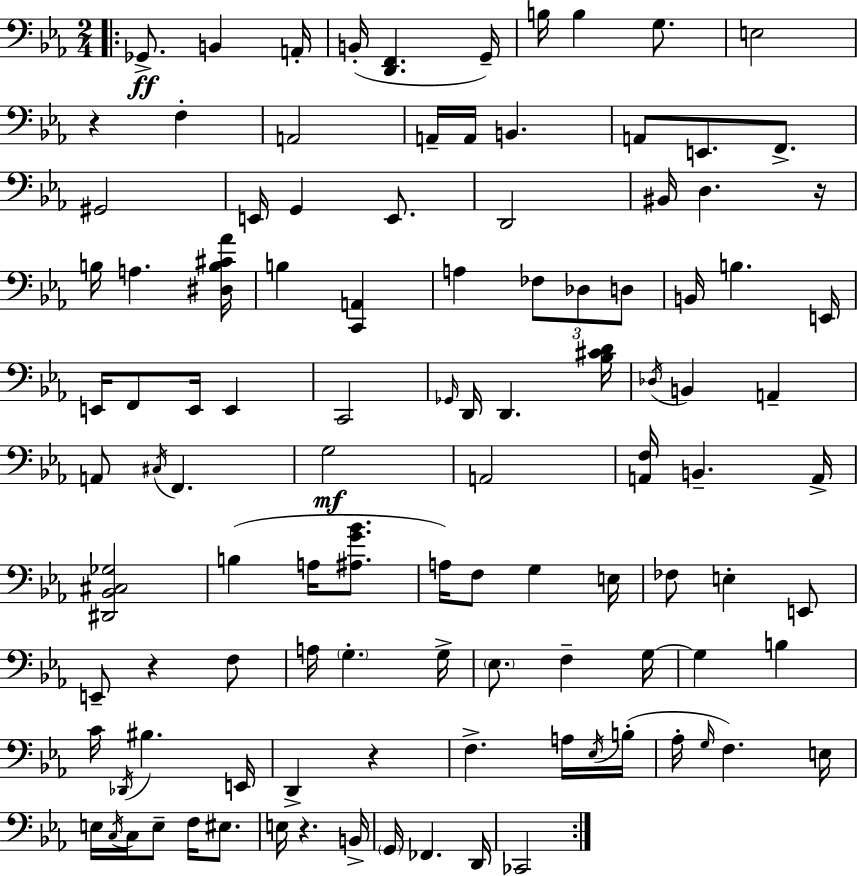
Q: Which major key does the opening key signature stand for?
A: Eb major